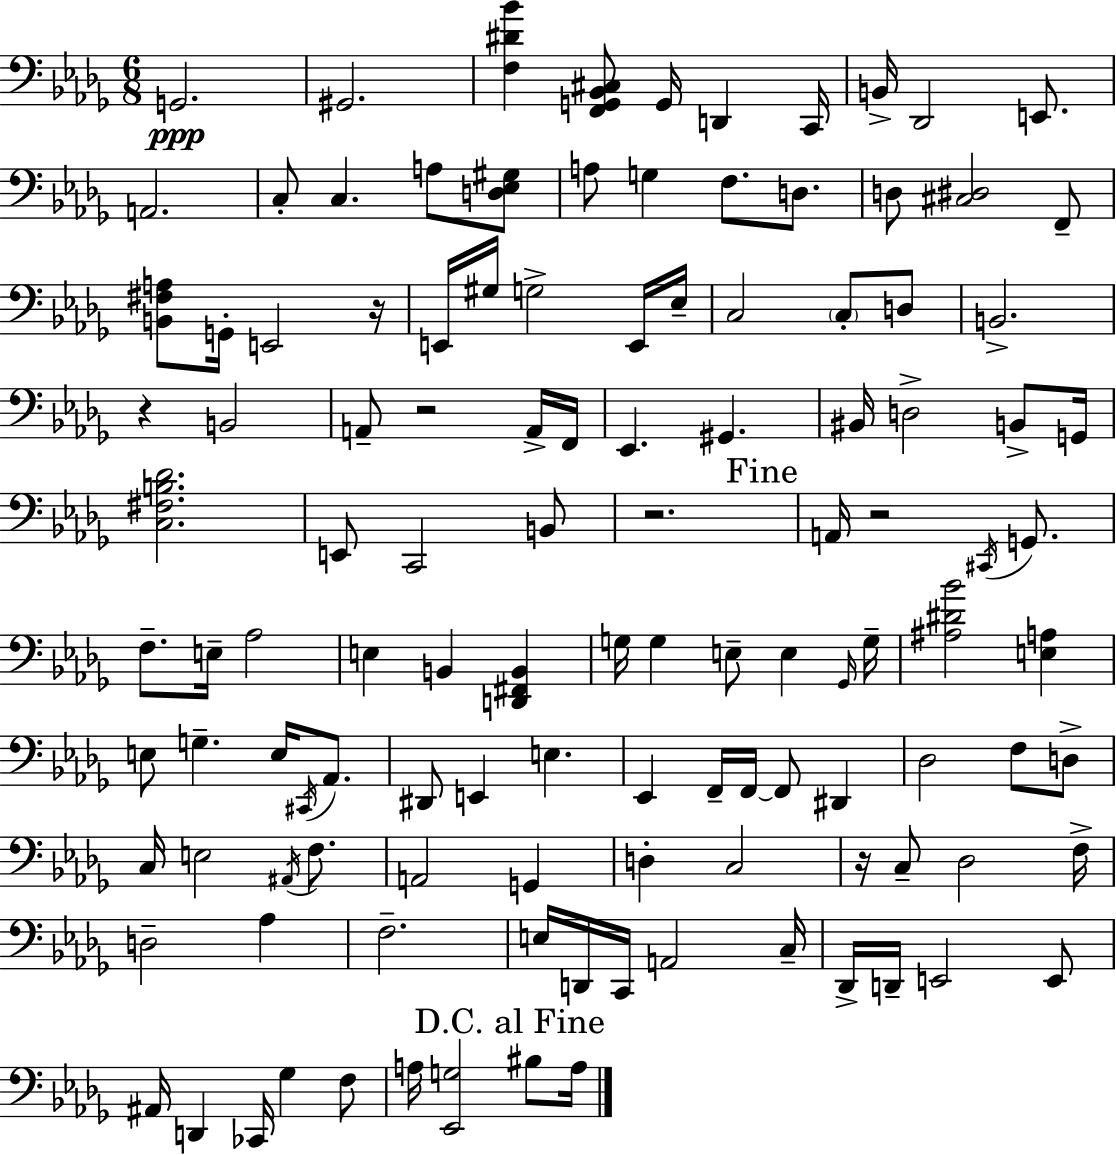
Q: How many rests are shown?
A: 6